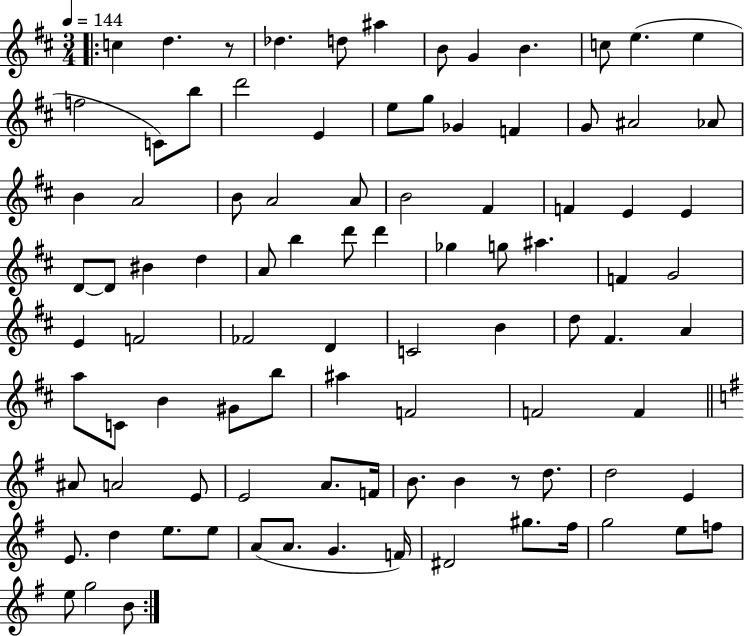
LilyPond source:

{
  \clef treble
  \numericTimeSignature
  \time 3/4
  \key d \major
  \tempo 4 = 144
  \repeat volta 2 { \bar ".|:" c''4 d''4. r8 | des''4. d''8 ais''4 | b'8 g'4 b'4. | c''8 e''4.( e''4 | \break f''2 c'8) b''8 | d'''2 e'4 | e''8 g''8 ges'4 f'4 | g'8 ais'2 aes'8 | \break b'4 a'2 | b'8 a'2 a'8 | b'2 fis'4 | f'4 e'4 e'4 | \break d'8~ d'8 bis'4 d''4 | a'8 b''4 d'''8 d'''4 | ges''4 g''8 ais''4. | f'4 g'2 | \break e'4 f'2 | fes'2 d'4 | c'2 b'4 | d''8 fis'4. a'4 | \break a''8 c'8 b'4 gis'8 b''8 | ais''4 f'2 | f'2 f'4 | \bar "||" \break \key g \major ais'8 a'2 e'8 | e'2 a'8. f'16 | b'8. b'4 r8 d''8. | d''2 e'4 | \break e'8. d''4 e''8. e''8 | a'8( a'8. g'4. f'16) | dis'2 gis''8. fis''16 | g''2 e''8 f''8 | \break e''8 g''2 b'8 | }
}